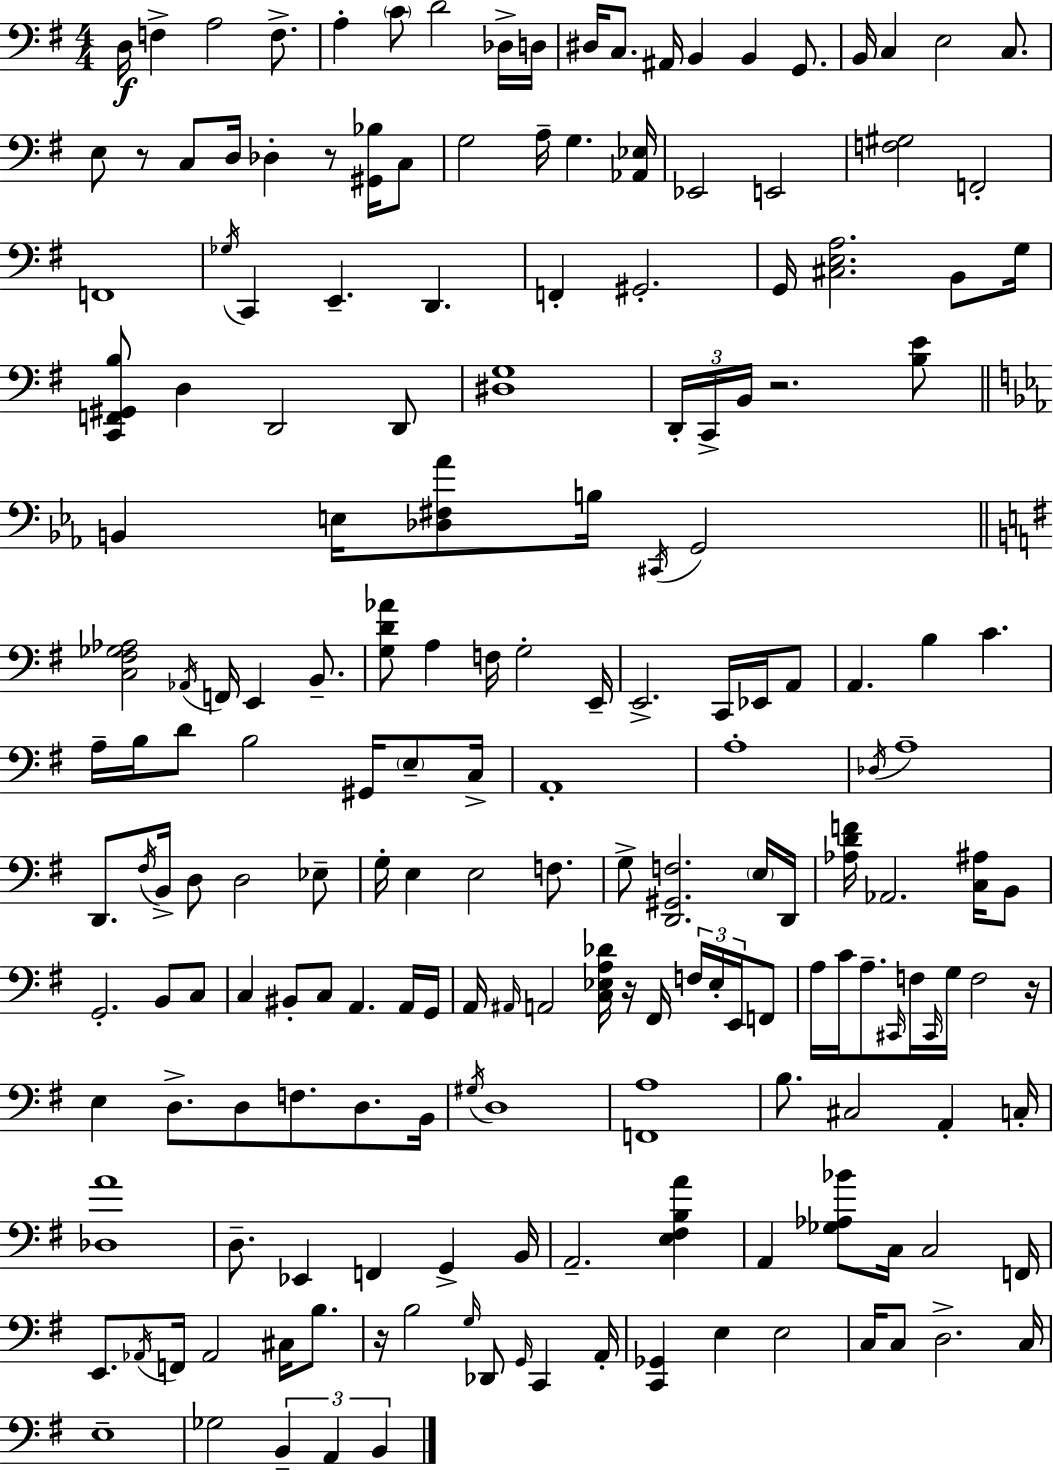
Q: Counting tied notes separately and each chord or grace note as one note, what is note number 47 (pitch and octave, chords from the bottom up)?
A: D2